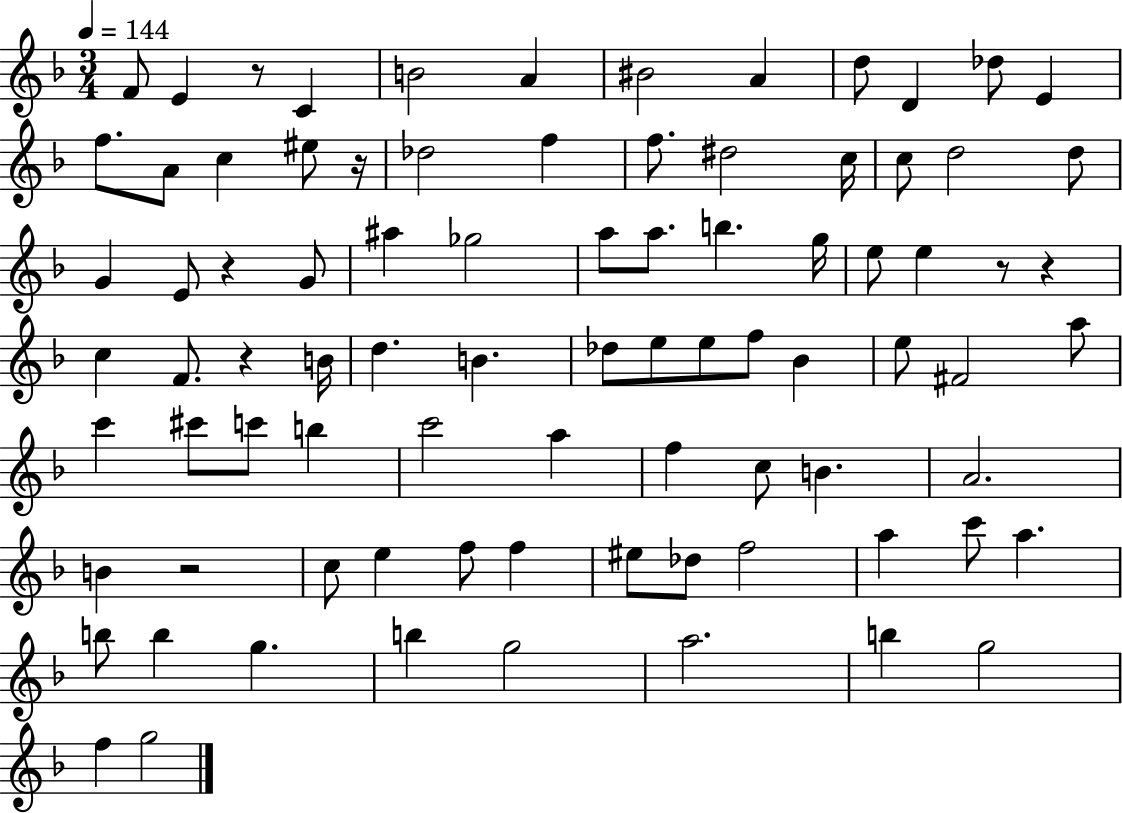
{
  \clef treble
  \numericTimeSignature
  \time 3/4
  \key f \major
  \tempo 4 = 144
  f'8 e'4 r8 c'4 | b'2 a'4 | bis'2 a'4 | d''8 d'4 des''8 e'4 | \break f''8. a'8 c''4 eis''8 r16 | des''2 f''4 | f''8. dis''2 c''16 | c''8 d''2 d''8 | \break g'4 e'8 r4 g'8 | ais''4 ges''2 | a''8 a''8. b''4. g''16 | e''8 e''4 r8 r4 | \break c''4 f'8. r4 b'16 | d''4. b'4. | des''8 e''8 e''8 f''8 bes'4 | e''8 fis'2 a''8 | \break c'''4 cis'''8 c'''8 b''4 | c'''2 a''4 | f''4 c''8 b'4. | a'2. | \break b'4 r2 | c''8 e''4 f''8 f''4 | eis''8 des''8 f''2 | a''4 c'''8 a''4. | \break b''8 b''4 g''4. | b''4 g''2 | a''2. | b''4 g''2 | \break f''4 g''2 | \bar "|."
}